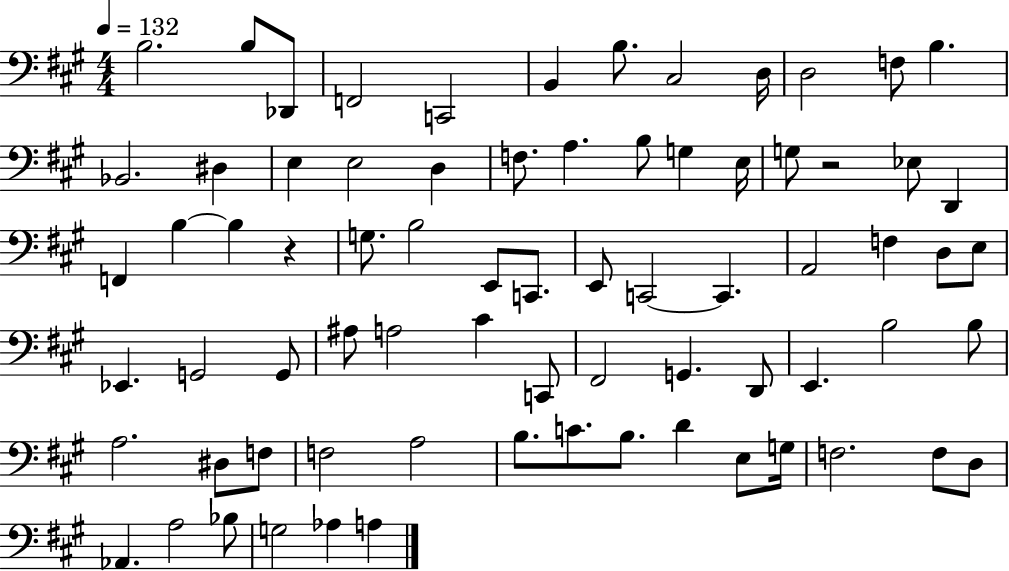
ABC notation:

X:1
T:
M:4/4
L:1/8
Q:1/4=132
K:A clef=bass
B,6 B, _D,, | =F,,4 =C,,4 | B,,2 B,3/2 C,4 D,/2 | D,4 =F, B,3 |
_B,,6 ^D,2 | E,2 E,4 D,2 | =F,3/2 A,3 B, =G,2 E,/2 | =G, z4 _E, D,,2 |
=F,,2 B,2- B,2 z2 | =G,3/2 B,4 E,, =C,,3/2 | E,, =C,,4- =C,,3 | A,,4 =F,2 D, E, |
_E,,3 =G,,4 =G,, | ^A, =A,4 C2 =C,, | F,,4 =G,,3 D,, | E,,3 B,4 B, |
A,6 ^D, =F, | =F,4 A,4 | B,3/2 =C3/2 B,3/2 D2 E, =G,/2 | =F,6 =F, D, |
_A,,3 =A,4 _B, | =G,4 _A,2 =A,2 |]